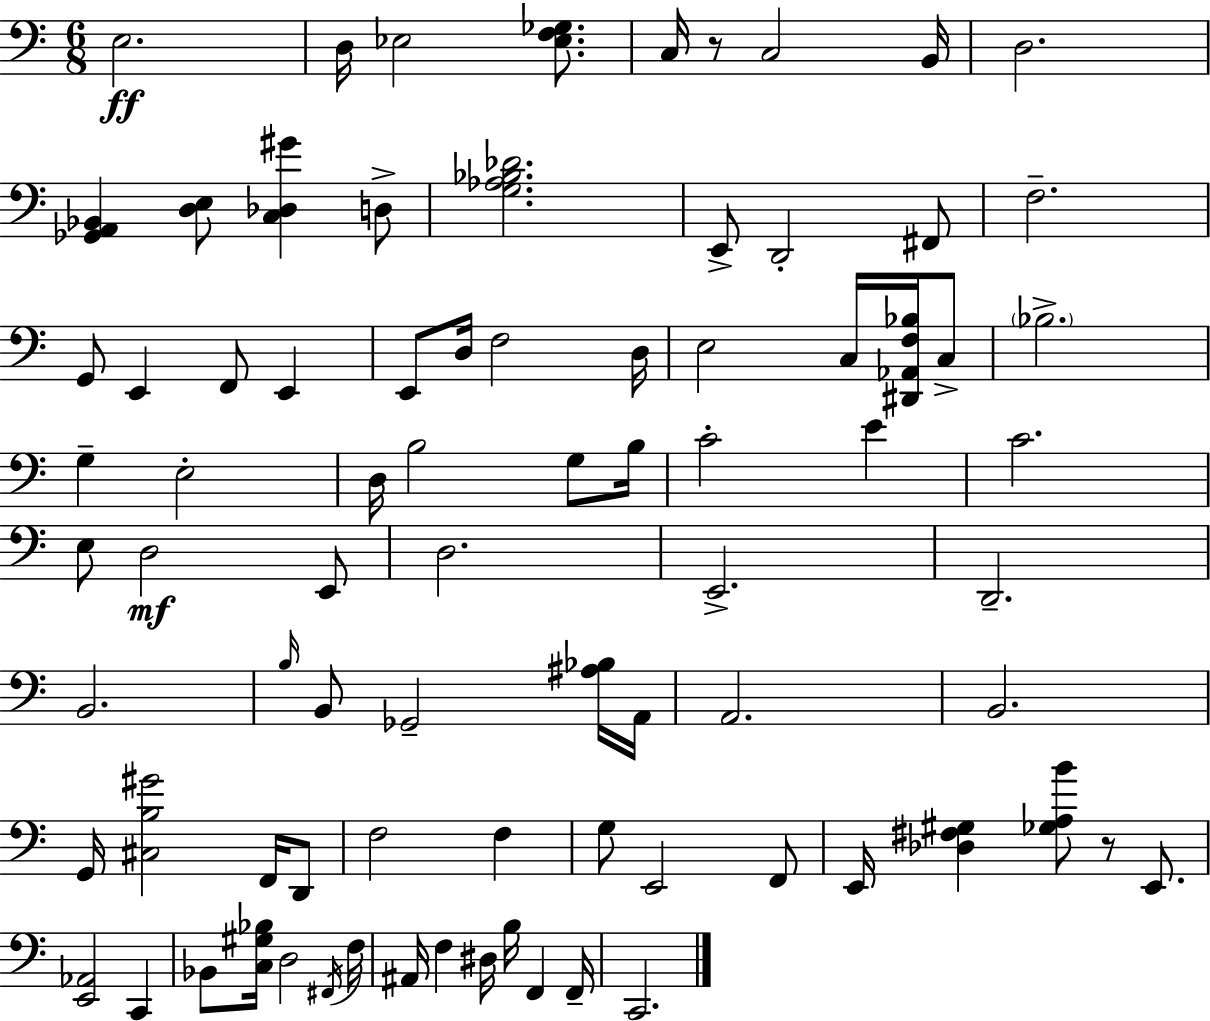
E3/h. D3/s Eb3/h [Eb3,F3,Gb3]/e. C3/s R/e C3/h B2/s D3/h. [Gb2,A2,Bb2]/q [D3,E3]/e [C3,Db3,G#4]/q D3/e [G3,Ab3,Bb3,Db4]/h. E2/e D2/h F#2/e F3/h. G2/e E2/q F2/e E2/q E2/e D3/s F3/h D3/s E3/h C3/s [D#2,Ab2,F3,Bb3]/s C3/e Bb3/h. G3/q E3/h D3/s B3/h G3/e B3/s C4/h E4/q C4/h. E3/e D3/h E2/e D3/h. E2/h. D2/h. B2/h. {B3/s} B2/e Gb2/h [A#3,Bb3]/s A2/s A2/h. B2/h. G2/s [C#3,B3,G#4]/h F2/s D2/e F3/h F3/q G3/e E2/h F2/e E2/s [Db3,F#3,G#3]/q [Gb3,A3,B4]/e R/e E2/e. [E2,Ab2]/h C2/q Bb2/e [C3,G#3,Bb3]/s D3/h {F#2/s} F3/s A#2/s F3/q D#3/s B3/s F2/q F2/s C2/h.